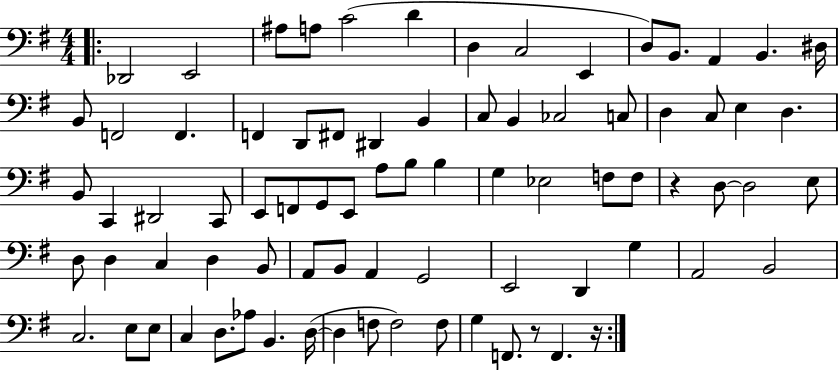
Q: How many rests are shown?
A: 3